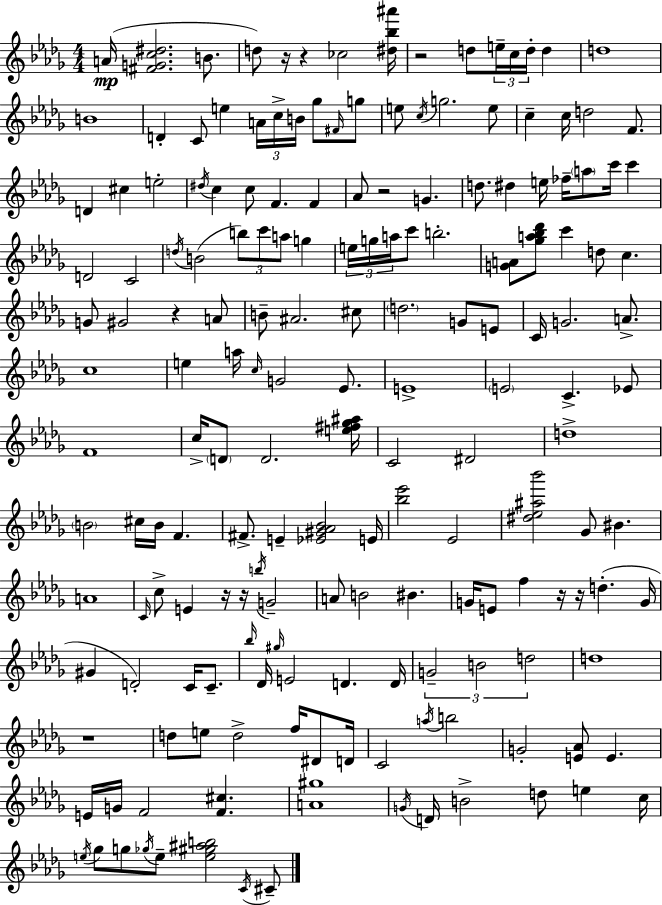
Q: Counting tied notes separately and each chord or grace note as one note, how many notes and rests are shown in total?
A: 177